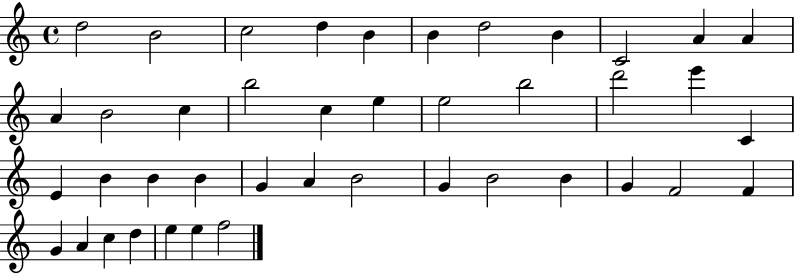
{
  \clef treble
  \time 4/4
  \defaultTimeSignature
  \key c \major
  d''2 b'2 | c''2 d''4 b'4 | b'4 d''2 b'4 | c'2 a'4 a'4 | \break a'4 b'2 c''4 | b''2 c''4 e''4 | e''2 b''2 | d'''2 e'''4 c'4 | \break e'4 b'4 b'4 b'4 | g'4 a'4 b'2 | g'4 b'2 b'4 | g'4 f'2 f'4 | \break g'4 a'4 c''4 d''4 | e''4 e''4 f''2 | \bar "|."
}